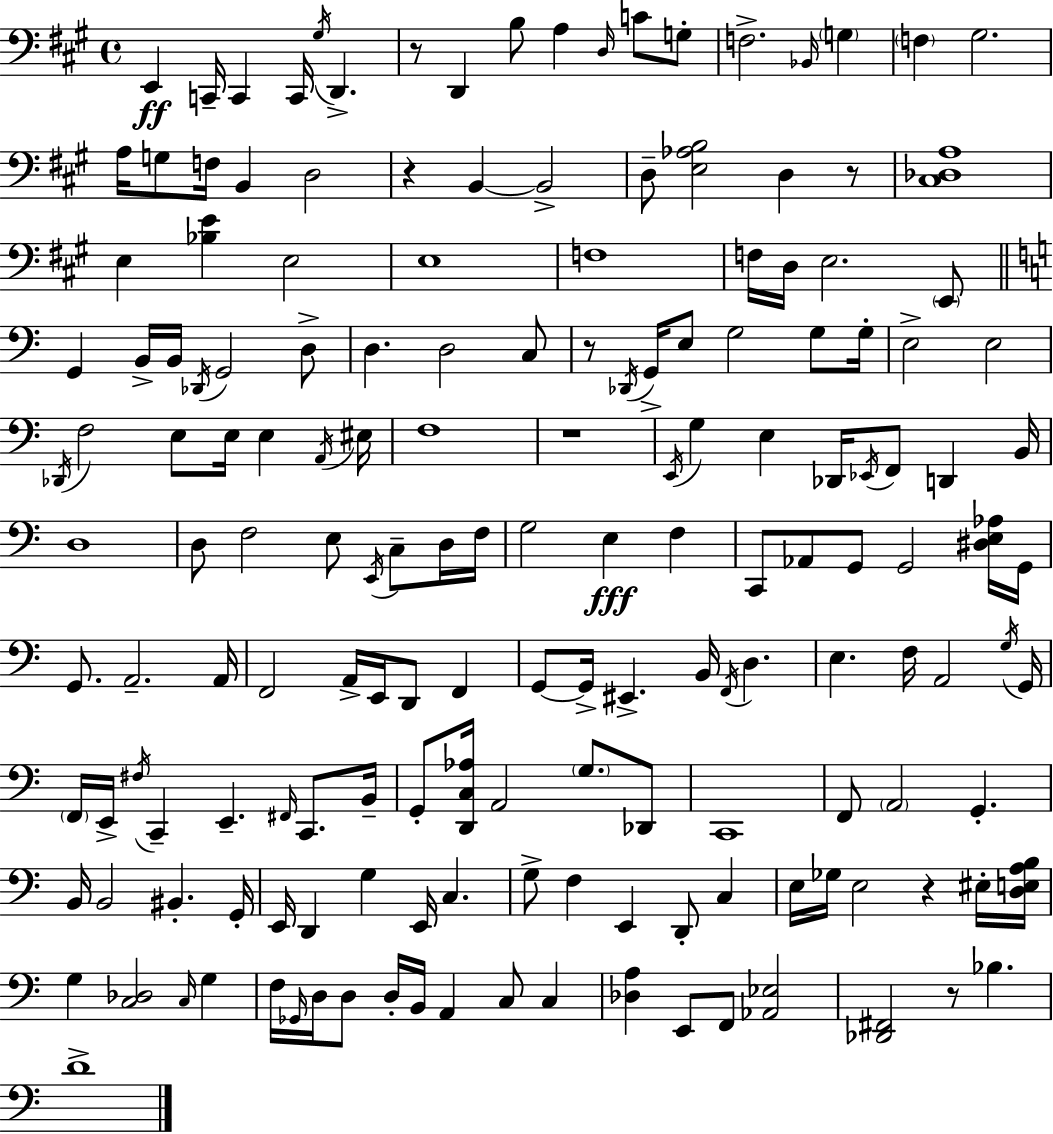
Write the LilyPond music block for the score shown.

{
  \clef bass
  \time 4/4
  \defaultTimeSignature
  \key a \major
  e,4\ff c,16-- c,4 c,16 \acciaccatura { gis16 } d,4.-> | r8 d,4 b8 a4 \grace { d16 } c'8 g8-. | f2.-> \grace { bes,16 } \parenthesize g4 | \parenthesize f4 gis2. | \break a16 g8 f16 b,4 d2 | r4 b,4~ b,2-> | d8-- <e aes b>2 d4 r8 | <cis des a>1 | \break e4 <bes e'>4 e2 | e1 | f1 | f16 d16 e2. \parenthesize e,8 | \break \bar "||" \break \key c \major g,4 b,16-> b,16 \acciaccatura { des,16 } g,2 d8-> | d4. d2 c8 | r8 \acciaccatura { des,16 } g,16-> e8 g2 g8 g16-. | e2-> e2 | \break \acciaccatura { des,16 } f2 e8 e16 e4 \acciaccatura { a,16 } eis16 | f1 | r1 | \acciaccatura { e,16 } g4 e4 des,16 \acciaccatura { ees,16 } f,8 d,4 b,16 | \break d1 | d8 f2 e8 \acciaccatura { e,16 } c8-- d16 f16 | g2 e4\fff f4 | c,8 aes,8 g,8 g,2 <dis e aes>16 g,16 | \break g,8. a,2.-- a,16 | f,2 a,16-> e,16 d,8 f,4 | g,8~ g,16-> eis,4.-> b,16 \acciaccatura { f,16 } d4. | e4. f16 a,2 \acciaccatura { g16 } g,16 | \break \parenthesize f,16 e,16-> \acciaccatura { fis16 } c,4-- e,4.-- \grace { fis,16 } c,8. b,16-- | g,8-. <d, c aes>16 a,2 \parenthesize g8. des,8 | c,1 | f,8 \parenthesize a,2 g,4.-. | \break b,16 b,2 bis,4.-. g,16-. | e,16 d,4 g4 e,16 c4. | g8-> f4 e,4 d,8-. c4 | e16 ges16 e2 r4 eis16-. <d e a b>16 | \break g4 <c des>2 \grace { c16 } g4 | f16 \grace { ges,16 } d16 d8 d16-. b,16 a,4 c8 c4 | <des a>4 e,8 f,8 <aes, ees>2 | <des, fis,>2 r8 bes4. | \break d'1-> | \bar "|."
}